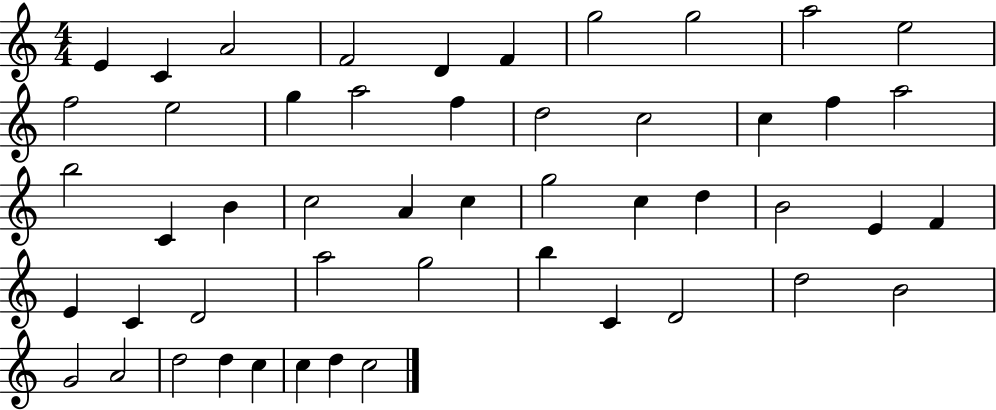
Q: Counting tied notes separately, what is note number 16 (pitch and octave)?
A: D5